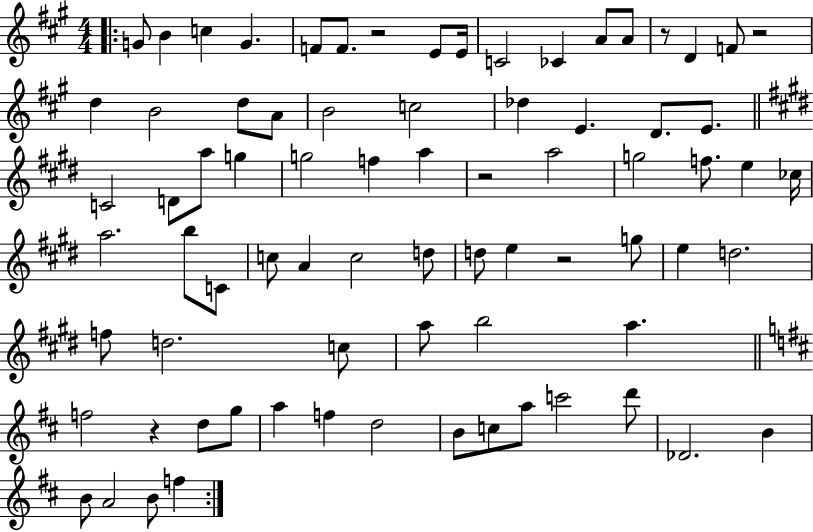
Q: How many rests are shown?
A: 6